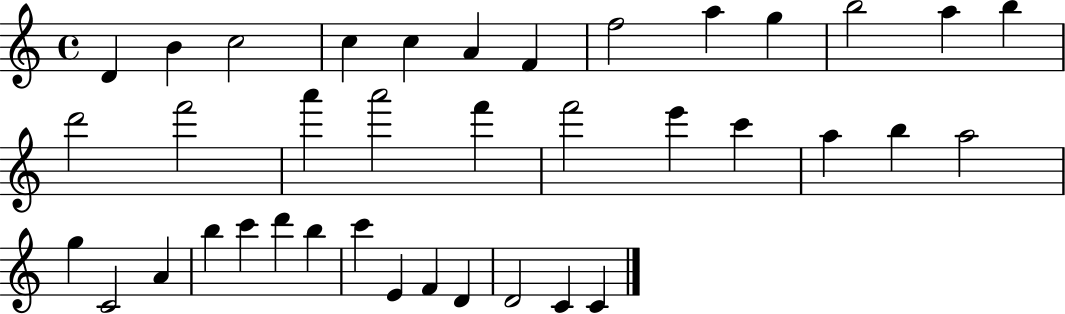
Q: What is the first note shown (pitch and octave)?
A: D4